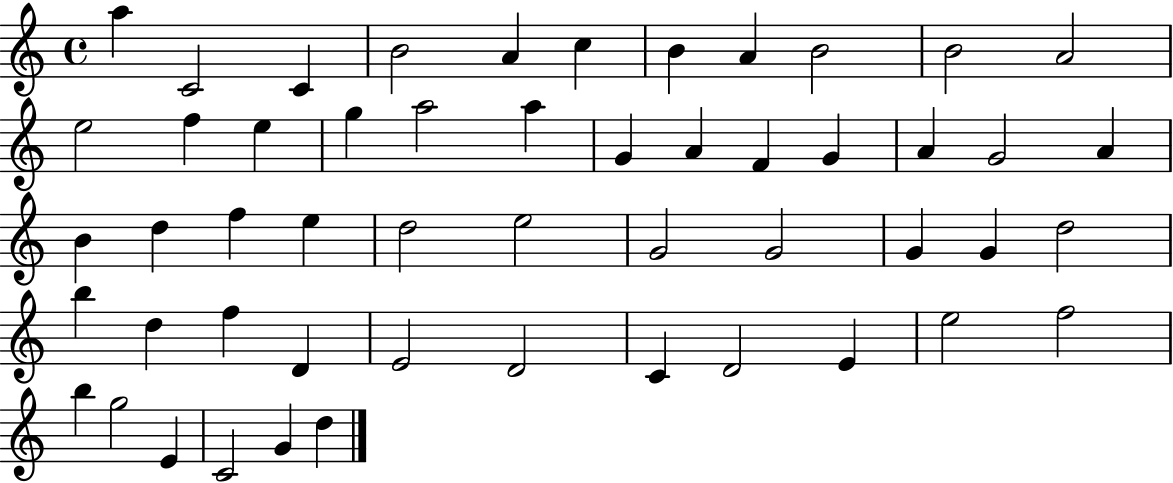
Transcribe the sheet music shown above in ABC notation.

X:1
T:
M:C
L:1/8
K:C
a2 C4 C2 | B4 A2 c2 | B2 A2 B4 | B4 A4 |
e4 f2 e2 | g2 a4 a2 | G2 A2 F2 G2 | A2 G4 A2 |
B2 d2 f2 e2 | d4 e4 | G4 G4 | G2 G2 d4 |
b2 d2 f2 D2 | E4 D4 | C2 D4 E2 | e4 f4 |
b2 g4 E2 | C4 G2 d2 |]